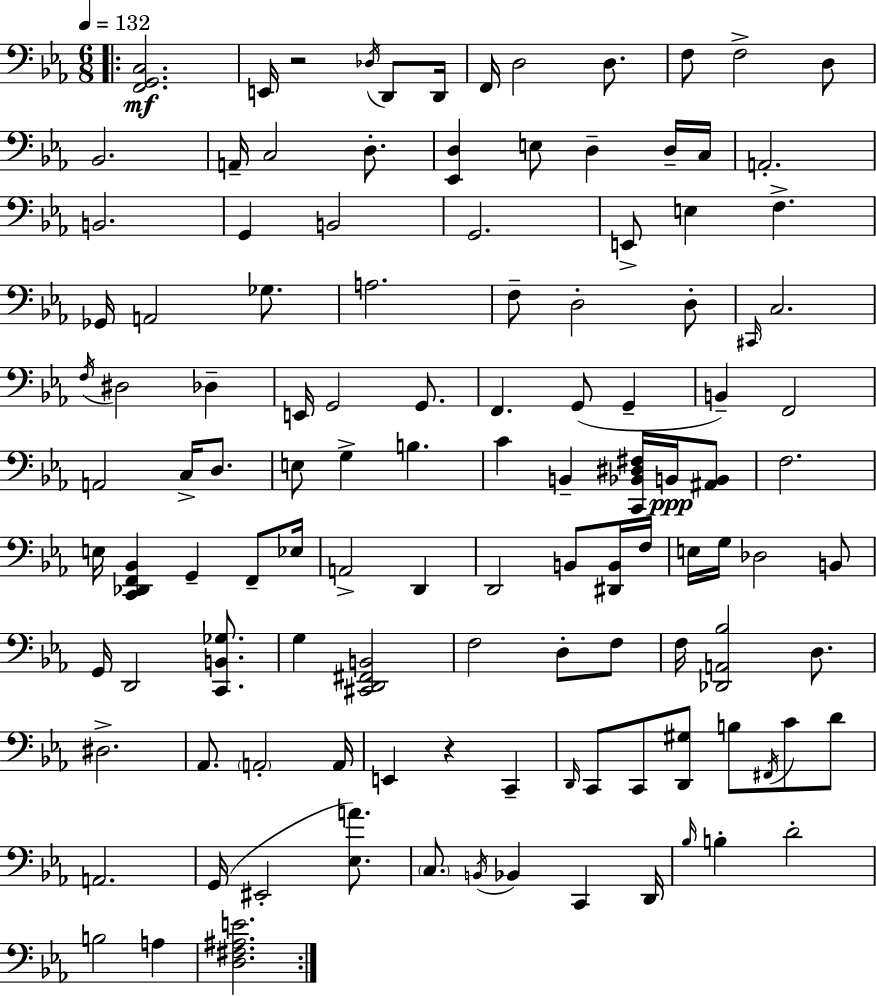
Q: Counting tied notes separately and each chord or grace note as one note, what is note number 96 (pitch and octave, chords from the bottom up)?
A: [D2,G#3]